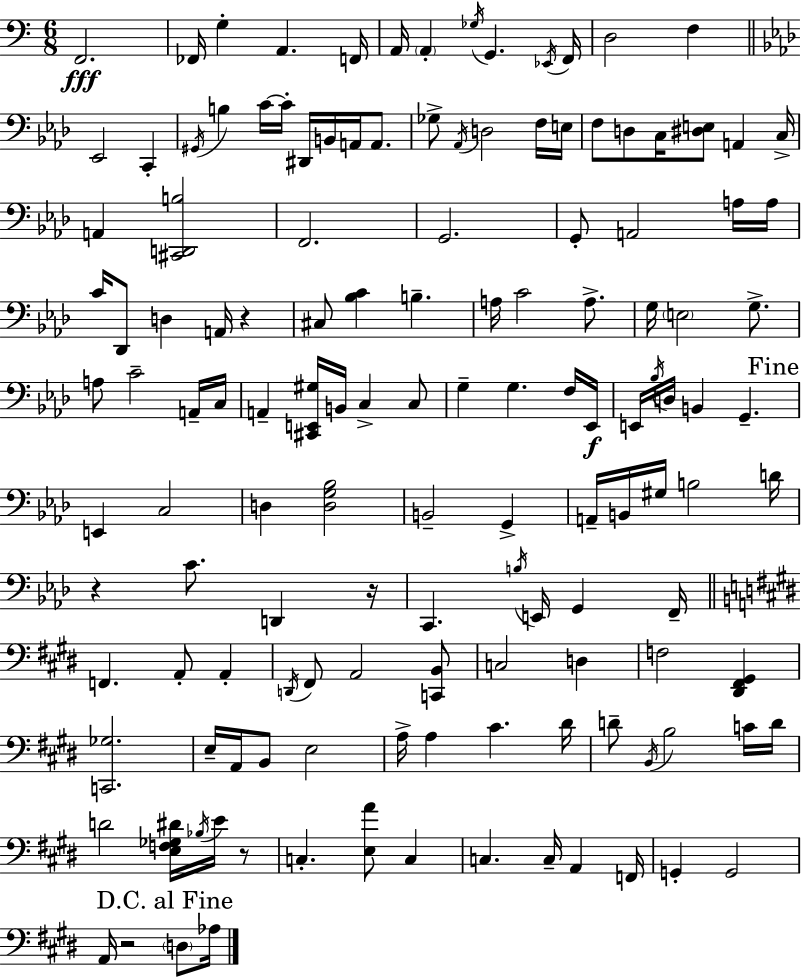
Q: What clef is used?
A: bass